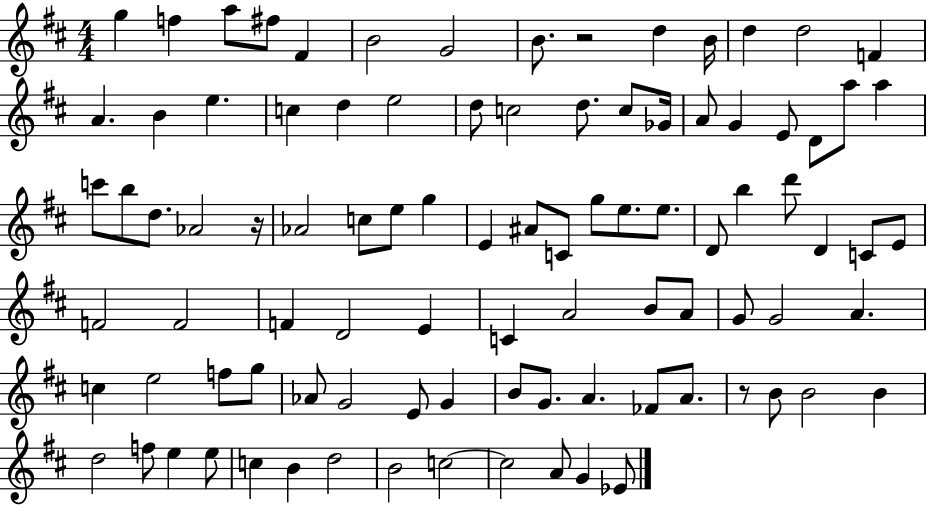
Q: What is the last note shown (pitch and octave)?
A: Eb4